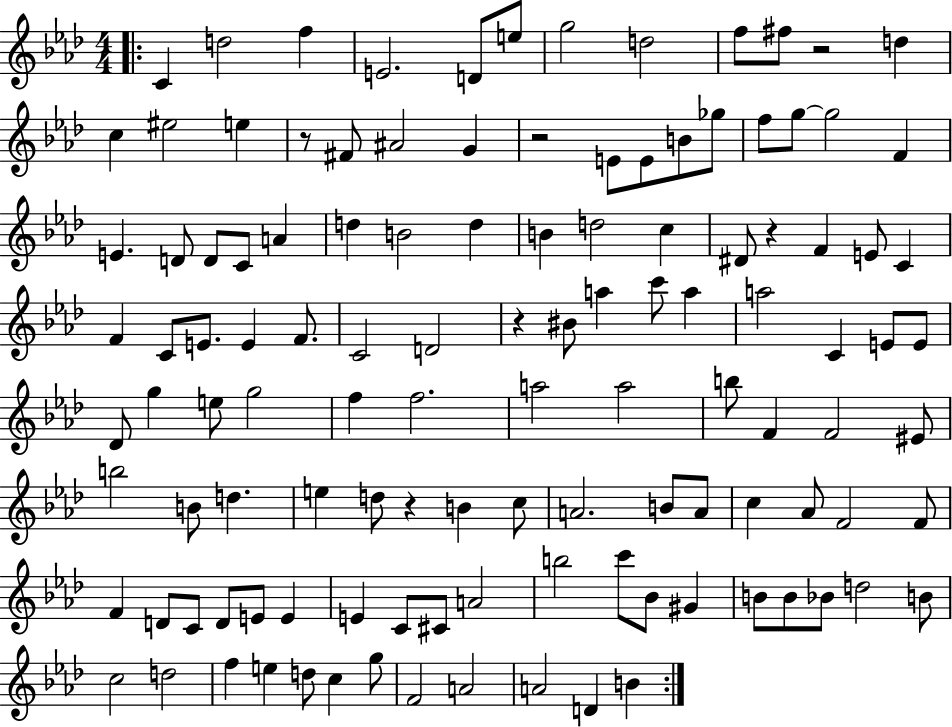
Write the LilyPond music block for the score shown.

{
  \clef treble
  \numericTimeSignature
  \time 4/4
  \key aes \major
  \repeat volta 2 { \bar ".|:" c'4 d''2 f''4 | e'2. d'8 e''8 | g''2 d''2 | f''8 fis''8 r2 d''4 | \break c''4 eis''2 e''4 | r8 fis'8 ais'2 g'4 | r2 e'8 e'8 b'8 ges''8 | f''8 g''8~ g''2 f'4 | \break e'4. d'8 d'8 c'8 a'4 | d''4 b'2 d''4 | b'4 d''2 c''4 | dis'8 r4 f'4 e'8 c'4 | \break f'4 c'8 e'8. e'4 f'8. | c'2 d'2 | r4 bis'8 a''4 c'''8 a''4 | a''2 c'4 e'8 e'8 | \break des'8 g''4 e''8 g''2 | f''4 f''2. | a''2 a''2 | b''8 f'4 f'2 eis'8 | \break b''2 b'8 d''4. | e''4 d''8 r4 b'4 c''8 | a'2. b'8 a'8 | c''4 aes'8 f'2 f'8 | \break f'4 d'8 c'8 d'8 e'8 e'4 | e'4 c'8 cis'8 a'2 | b''2 c'''8 bes'8 gis'4 | b'8 b'8 bes'8 d''2 b'8 | \break c''2 d''2 | f''4 e''4 d''8 c''4 g''8 | f'2 a'2 | a'2 d'4 b'4 | \break }
}